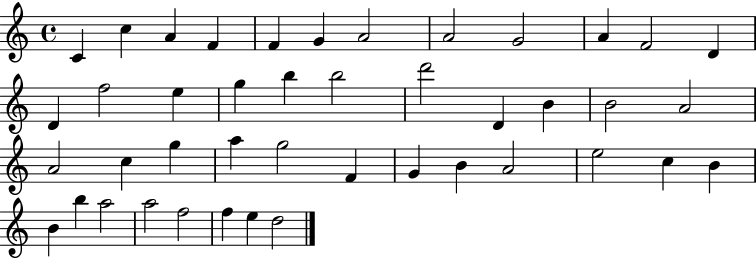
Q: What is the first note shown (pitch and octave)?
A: C4